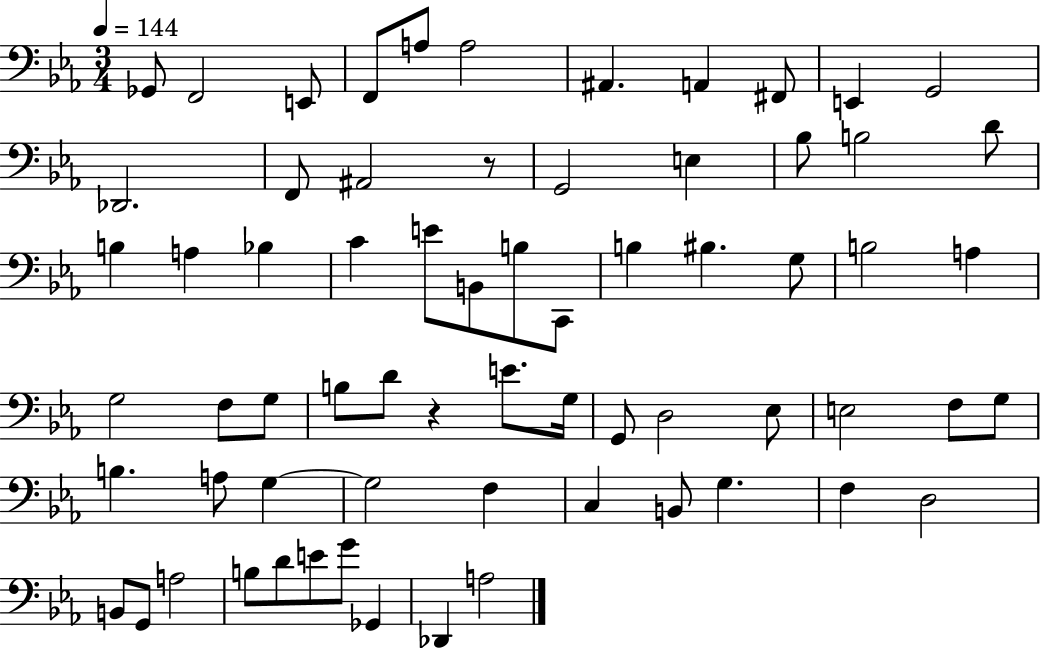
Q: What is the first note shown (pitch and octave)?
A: Gb2